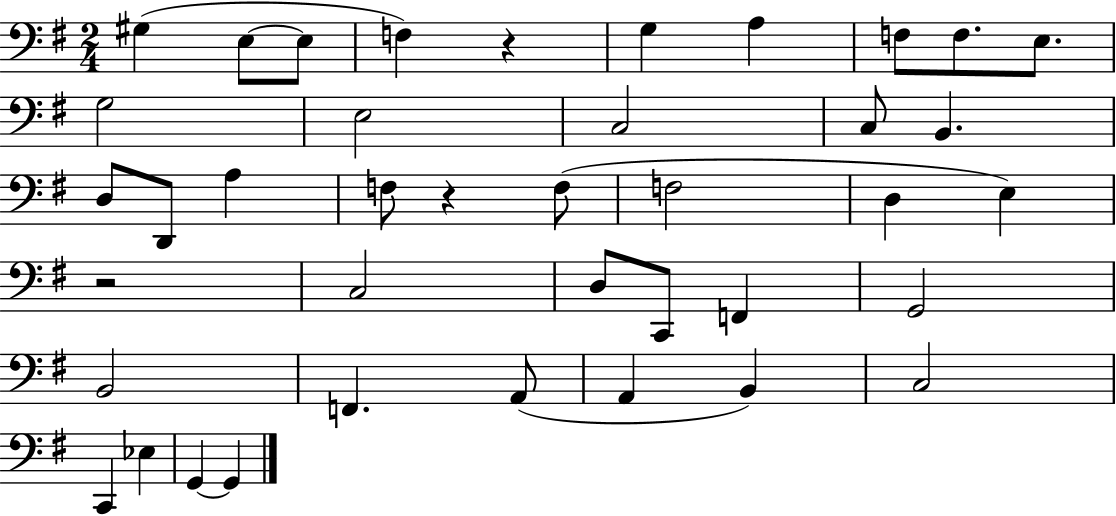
X:1
T:
M:2/4
L:1/8
K:G clef=bass
(^G,2 E,- E, | =F,2) z2 | G,2 A,2 | =F, =F,3/2 E,3/2 |
G,4 | E,4 | C,4 | C, B,,3 |
D, D,, A,2 | =F, z2 (=F, | =F,4 | D,2 E,2) |
z4 | C,4 | D, C,, =F,,2 | G,,4 |
B,,4 | =F,,3 (A,, | A,,2 B,,2) | C,4 |
C,,2 _E,2 | G,,2- G,,2 |]